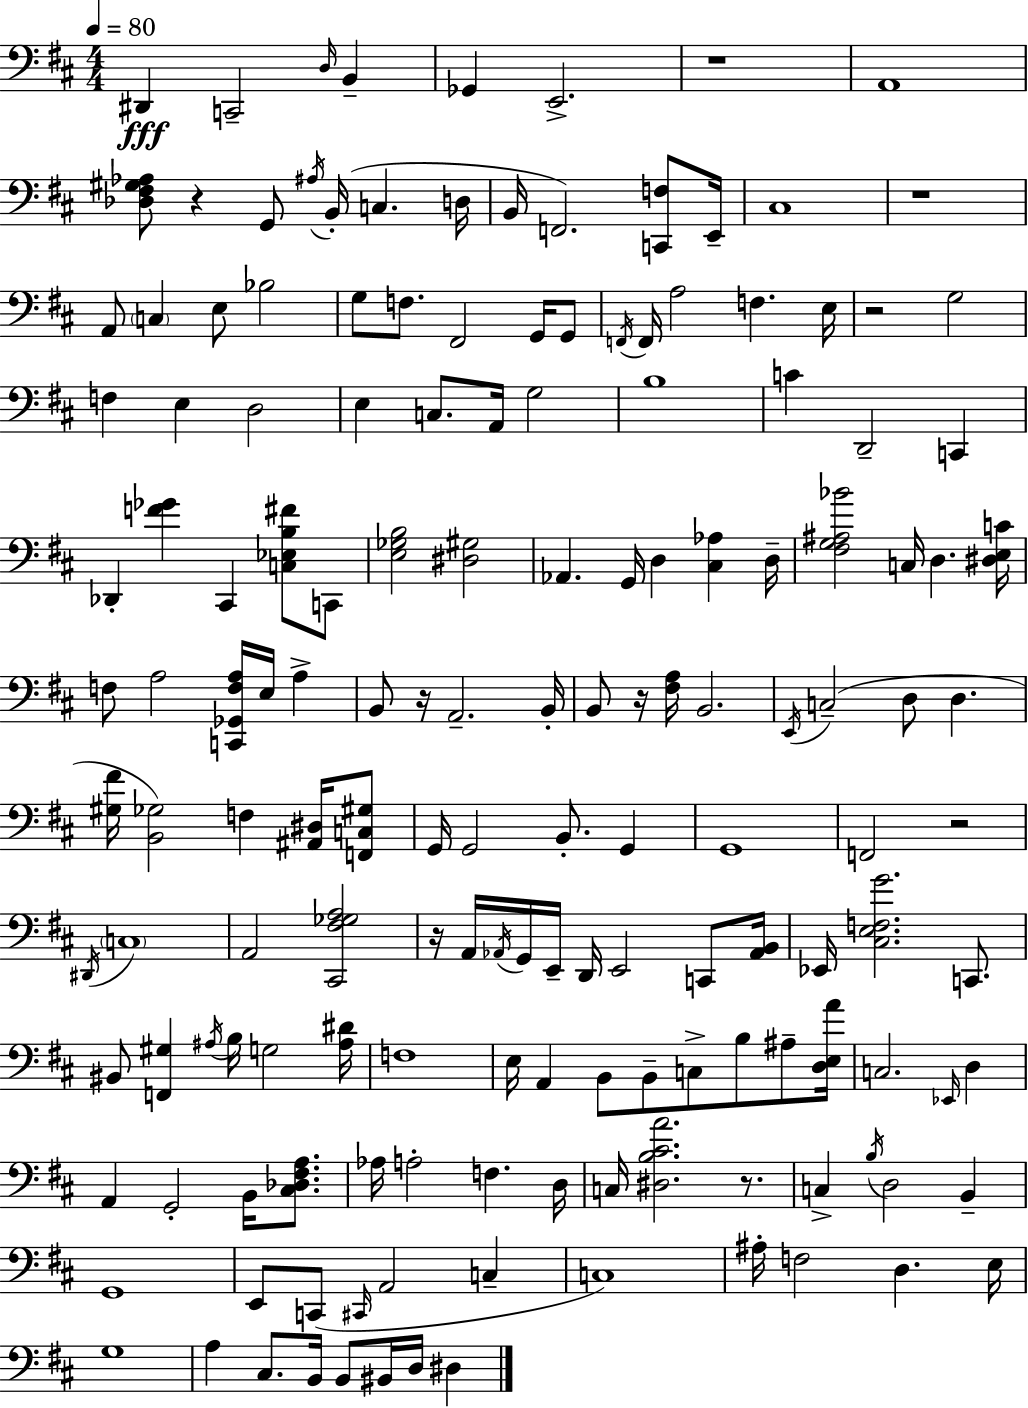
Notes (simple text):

D#2/q C2/h {D3/s} B2/q Gb2/q E2/h. R/w A2/w [Db3,F#3,G#3,Ab3]/e R/q G2/e {A#3/s} B2/s C3/q. D3/s B2/s F2/h. [C2,F3]/e E2/s C#3/w R/w A2/e C3/q E3/e Bb3/h G3/e F3/e. F#2/h G2/s G2/e {F2/s} F2/s A3/h F3/q. E3/s R/h G3/h F3/q E3/q D3/h E3/q C3/e. A2/s G3/h B3/w C4/q D2/h C2/q Db2/q [F4,Gb4]/q C#2/q [C3,Eb3,B3,F#4]/e C2/e [E3,Gb3,B3]/h [D#3,G#3]/h Ab2/q. G2/s D3/q [C#3,Ab3]/q D3/s [F#3,G3,A#3,Bb4]/h C3/s D3/q. [D#3,E3,C4]/s F3/e A3/h [C2,Gb2,F3,A3]/s E3/s A3/q B2/e R/s A2/h. B2/s B2/e R/s [F#3,A3]/s B2/h. {E2/s} C3/h D3/e D3/q. [G#3,F#4]/s [B2,Gb3]/h F3/q [A#2,D#3]/s [F2,C3,G#3]/e G2/s G2/h B2/e. G2/q G2/w F2/h R/h {D#2/s} C3/w A2/h [C#2,F#3,Gb3,A3]/h R/s A2/s {Ab2/s} G2/s E2/s D2/s E2/h C2/e [Ab2,B2]/s Eb2/s [C#3,E3,F3,G4]/h. C2/e. B#2/e [F2,G#3]/q {A#3/s} B3/s G3/h [A#3,D#4]/s F3/w E3/s A2/q B2/e B2/e C3/e B3/e A#3/e [D3,E3,A4]/s C3/h. {Eb2/s} D3/q A2/q G2/h B2/s [C#3,Db3,F#3,A3]/e. Ab3/s A3/h F3/q. D3/s C3/s [D#3,B3,C#4,A4]/h. R/e. C3/q {B3/s} D3/h B2/q G2/w E2/e C2/e {C#2/s} A2/h C3/q C3/w A#3/s F3/h D3/q. E3/s G3/w A3/q C#3/e. B2/s B2/e B#2/s D3/s D#3/q